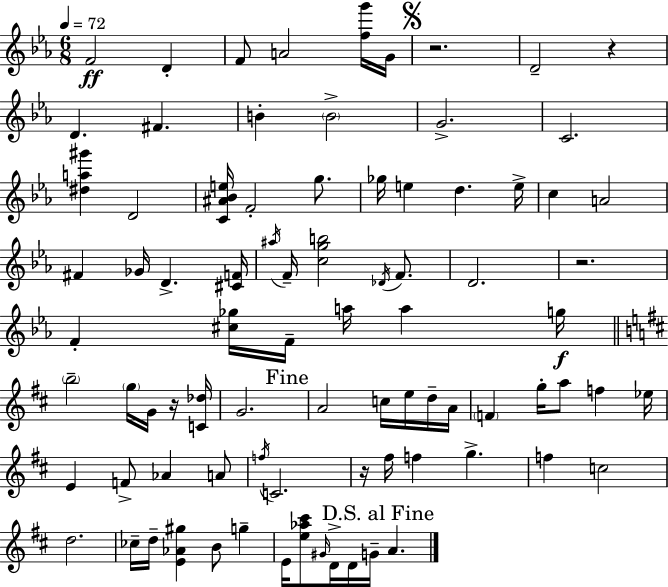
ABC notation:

X:1
T:
M:6/8
L:1/8
Q:1/4=72
K:Cm
!ff!F4 .D2 | F =A4 [fg']/2 G/2 !segno!| z6 | !tenuto!D4 z2 |
D3 ^F3 | .=B2 !accent!=B4 | !accent!G6 | C6 |
[^d=a^g']2 =D4 | [C^AB=e]/2 .F4 g3/2 | _g/2 =e2 d3 !accent!=e/2 | c2 =A4 |
^F2 _G/2 !accent!D3 [^C=F]/2 | {/^a/2} !tenuto!F/2 [cg=b]4 {/_D/2} F3/2 | D6 | z6 |
.F2 [^c_g]/2 !tenuto!F/2 =a/2 =a2 !f!=g/2 ||
K:D
!tenuto!b4 g/2 G/2 z/2 [=C_d]/2 | G6 "^Fine"| A4 =c/2 e/2 !tenuto!d/2 A/2 | =F2 .g/2 a =f2 _e/2 |
E2 !accent!=F _A2 =A | {/=f/2} =C6 | z/2 f/2 =f2 !accent!g3 | =f2 =c4 |
d6 | !tenuto!_c/2 !tenuto!d/2 [E_A^g]2 B !tenuto!=g2 | E/2 [e_ac'] {^G/2} !accent!D/2 D/2 !tenuto!=G/2 =A3 "^D.S. al Fine"|]